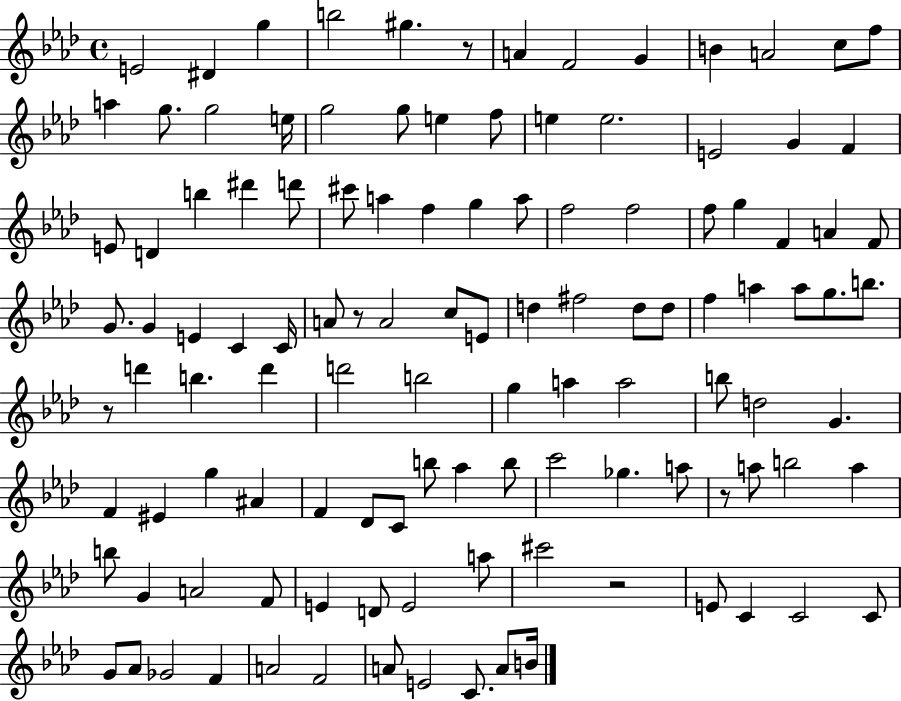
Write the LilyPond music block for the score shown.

{
  \clef treble
  \time 4/4
  \defaultTimeSignature
  \key aes \major
  e'2 dis'4 g''4 | b''2 gis''4. r8 | a'4 f'2 g'4 | b'4 a'2 c''8 f''8 | \break a''4 g''8. g''2 e''16 | g''2 g''8 e''4 f''8 | e''4 e''2. | e'2 g'4 f'4 | \break e'8 d'4 b''4 dis'''4 d'''8 | cis'''8 a''4 f''4 g''4 a''8 | f''2 f''2 | f''8 g''4 f'4 a'4 f'8 | \break g'8. g'4 e'4 c'4 c'16 | a'8 r8 a'2 c''8 e'8 | d''4 fis''2 d''8 d''8 | f''4 a''4 a''8 g''8. b''8. | \break r8 d'''4 b''4. d'''4 | d'''2 b''2 | g''4 a''4 a''2 | b''8 d''2 g'4. | \break f'4 eis'4 g''4 ais'4 | f'4 des'8 c'8 b''8 aes''4 b''8 | c'''2 ges''4. a''8 | r8 a''8 b''2 a''4 | \break b''8 g'4 a'2 f'8 | e'4 d'8 e'2 a''8 | cis'''2 r2 | e'8 c'4 c'2 c'8 | \break g'8 aes'8 ges'2 f'4 | a'2 f'2 | a'8 e'2 c'8. a'8 b'16 | \bar "|."
}